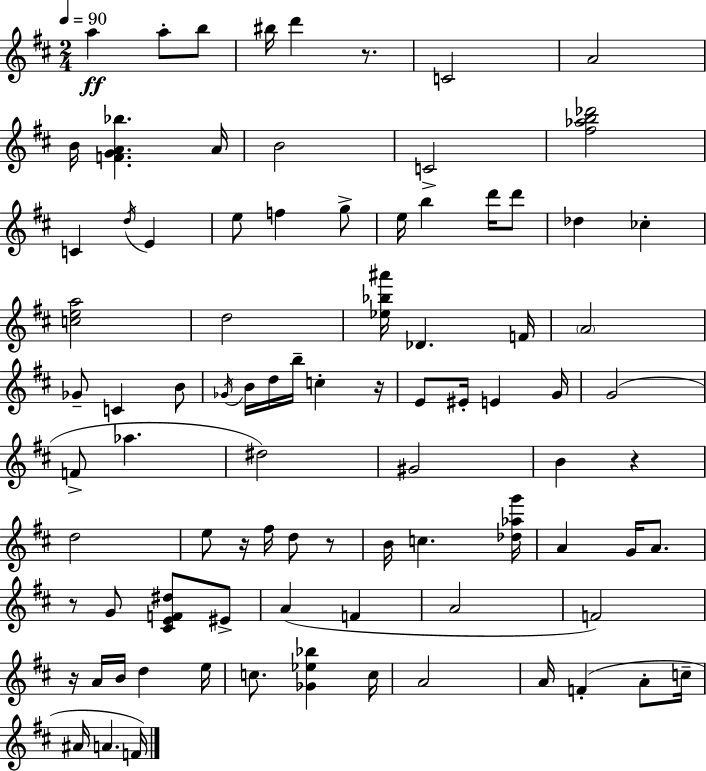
A5/q A5/e B5/e B#5/s D6/q R/e. C4/h A4/h B4/s [F4,G4,A4,Bb5]/q. A4/s B4/h C4/h [F#5,Ab5,B5,Db6]/h C4/q {D5/s} E4/q E5/e F5/q G5/e E5/s B5/q D6/s D6/e Db5/q Cb5/q [C5,E5,A5]/h D5/h [Eb5,Bb5,A#6]/s Db4/q. F4/s A4/h Gb4/e C4/q B4/e {Gb4/s} B4/s D5/s B5/s C5/q R/s E4/e E#4/s E4/q G4/s G4/h F4/e Ab5/q. D#5/h G#4/h B4/q R/q D5/h E5/e R/s F#5/s D5/e R/e B4/s C5/q. [Db5,Ab5,G6]/s A4/q G4/s A4/e. R/e G4/e [C#4,E4,F4,D#5]/e E#4/e A4/q F4/q A4/h F4/h R/s A4/s B4/s D5/q E5/s C5/e. [Gb4,Eb5,Bb5]/q C5/s A4/h A4/s F4/q A4/e C5/s A#4/s A4/q. F4/s